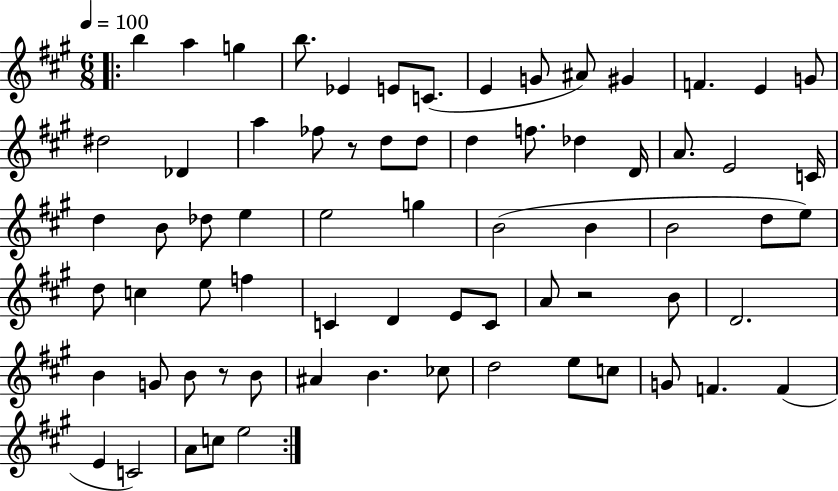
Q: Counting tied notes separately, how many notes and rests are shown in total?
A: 70